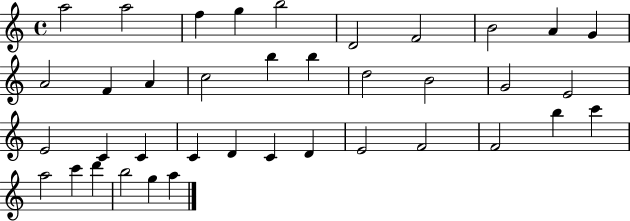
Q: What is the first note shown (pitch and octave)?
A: A5